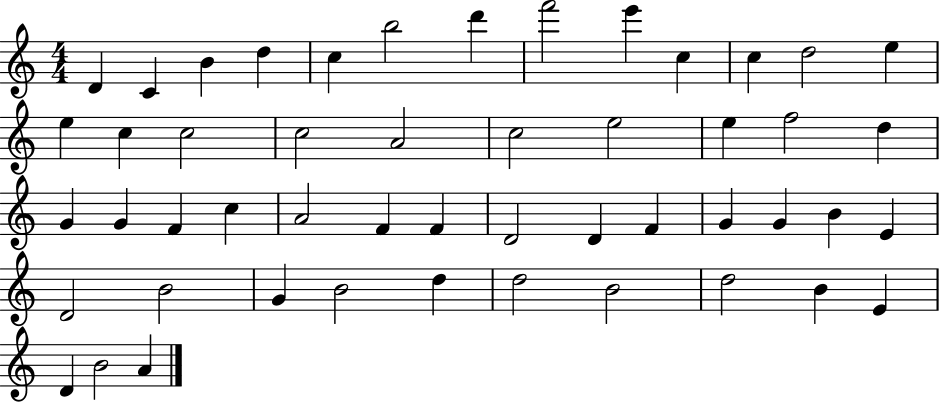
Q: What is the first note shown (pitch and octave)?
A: D4